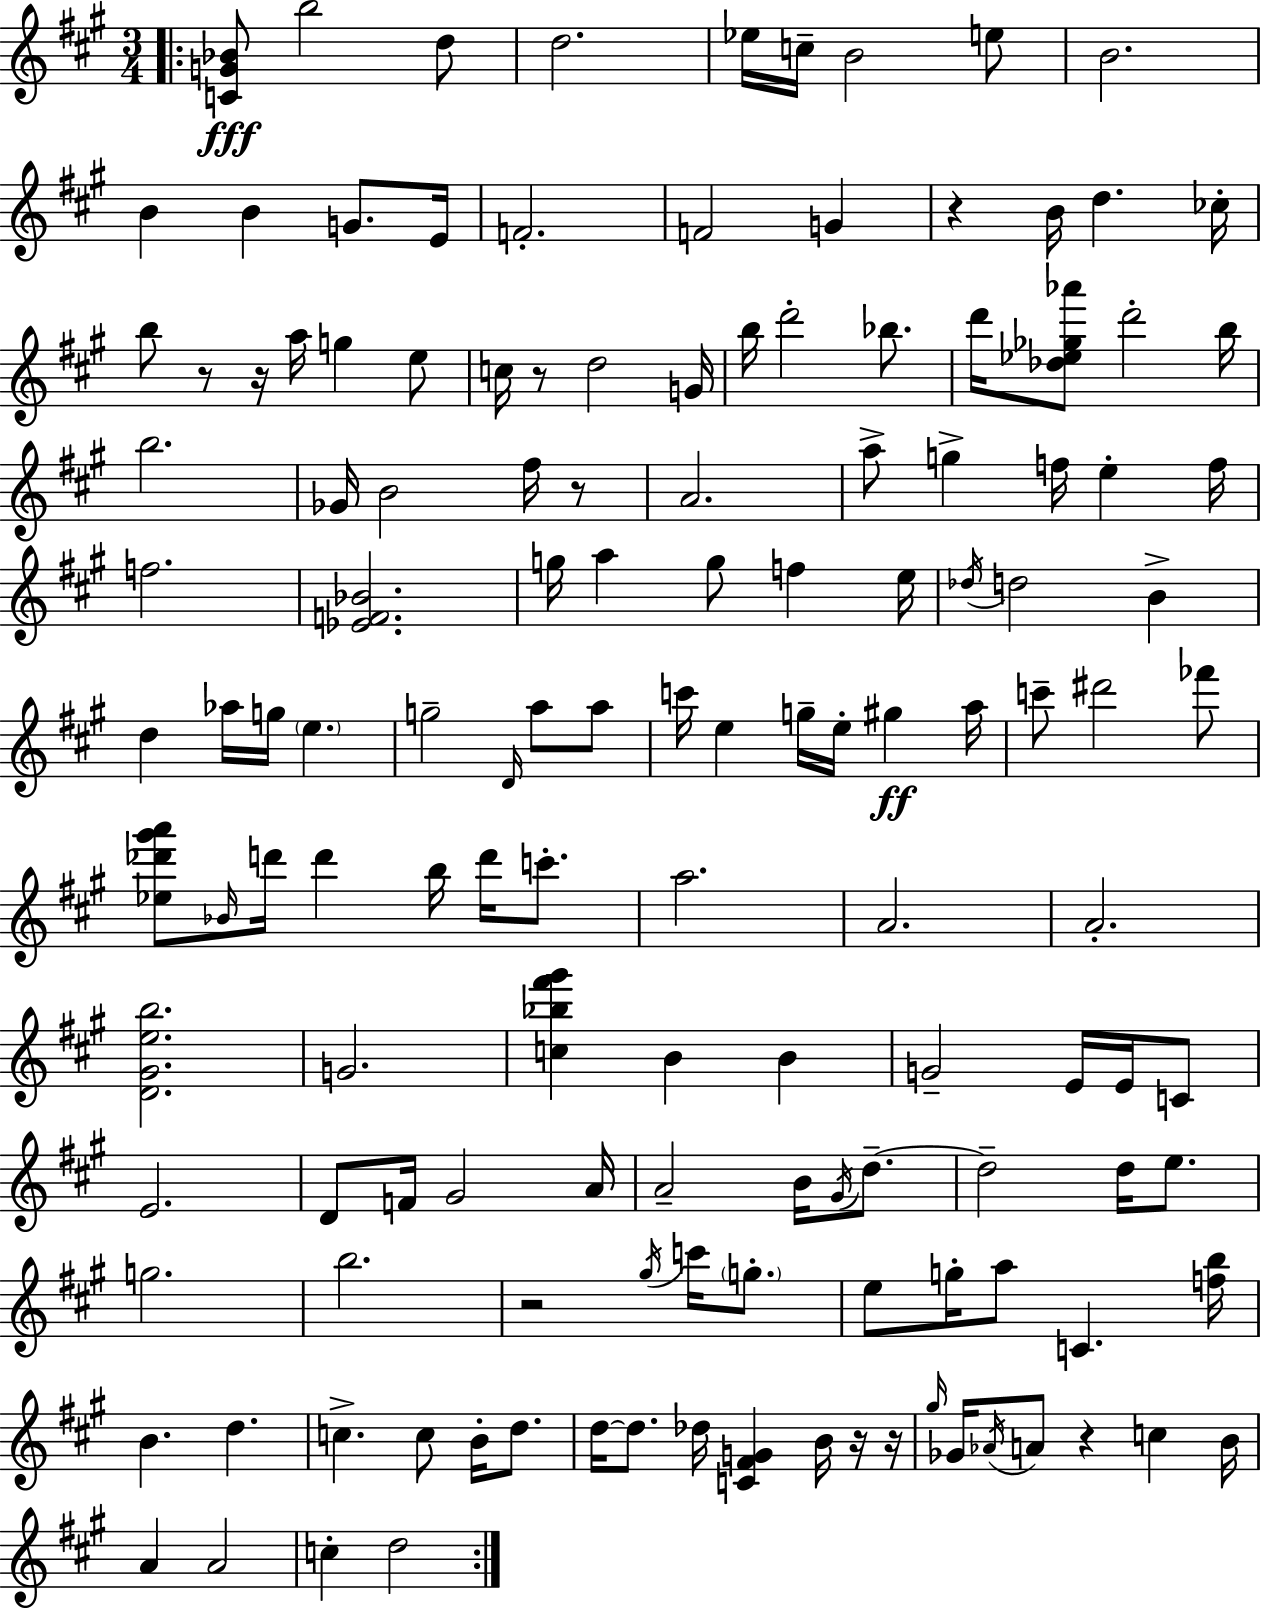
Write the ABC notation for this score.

X:1
T:
M:3/4
L:1/8
K:A
|: !fff![=C=G_B] =b4 d | d6 | _e/2 !tenuto!=c/2 B4 =e | B6 |
B2 B2 =G3/2 E/2 | .=F6 | =F4 =G2 | z2 B/2 d3 ._c/2 |
b z z/2 a/2 =g2 e | =c/2 z d4 =G/2 | b/2 .d'4 _b3/2 | d'/2 [_d_e_g_a'] .=d'4 b/2 |
b6 | _G/2 B4 f/2 z | A6 | !accent!a !accent!=g2 =f/2 .e2 =f/2 |
=f6 | [_E=F_B]6 | =g/2 a2 =g =f2 e/2 | {/_d/2} =d4 !accent!B2 |
d2 _a/2 =g/2 e3 | !tenuto!=g4 {D/2} a a | =c'/2 e2 !tenuto!=g/2 .e/2 !ff!^g2 a/2 | !tenuto!=c' ^d'4 _f' |
[_e_d'g'a'] {_B/2} =d'/2 =d'2 =b/2 =d'/2 .=c'3/2 | a6 | A6 | .A6 |
[DGeb]6 | =G6 | [=c_bf'g']2 =B2 =B2 | !tenuto!=G4 E/2 E/2 =C |
E6 | D =F/2 G4 A/2 | !tenuto!A4 B/2 {/G/2} !tenuto!d3/2- | !tenuto!d4 d/2 e3/2 |
=g6 | b6 | z4 {/g/2} =c'/2 .=g3/2 | e .=g/2 a =C3 [=fb]/2 |
B3 d3 | !accent!=c3 =c .B/2 d3/2 | d/2- d3/2 _d/2 [=CF=G]2 B/2 z/2 z/2 | {g/2} _G/2 {/_A/2} =A z2 =c2 B/2 |
A2 A4 | .=c2 d4 :|